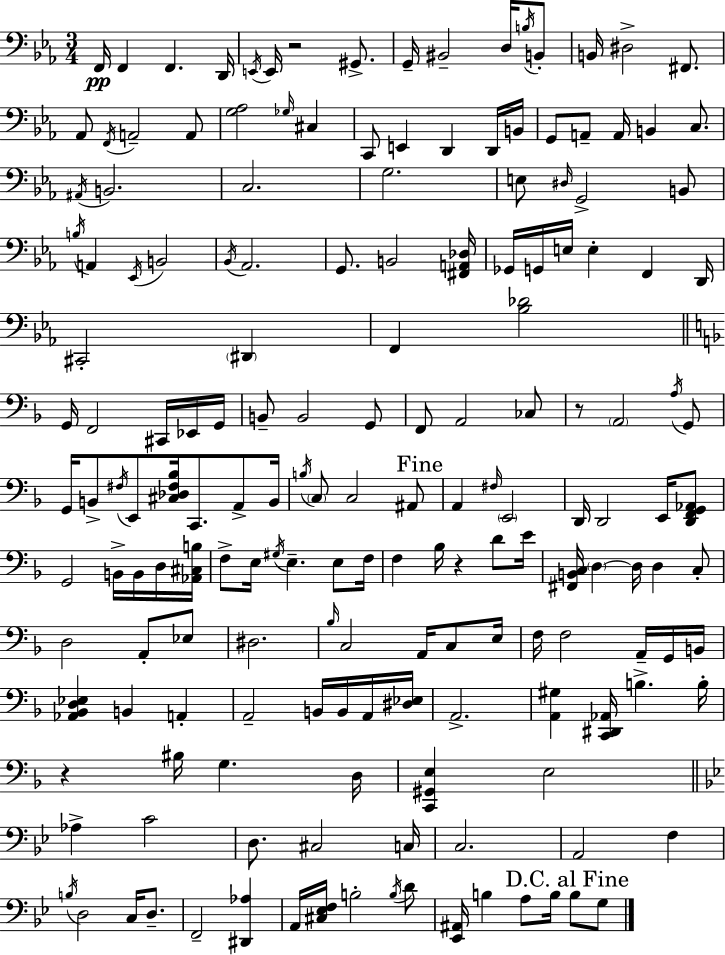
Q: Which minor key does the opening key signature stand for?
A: C minor